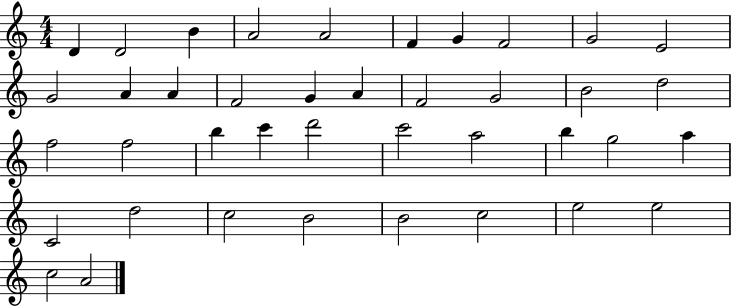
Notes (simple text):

D4/q D4/h B4/q A4/h A4/h F4/q G4/q F4/h G4/h E4/h G4/h A4/q A4/q F4/h G4/q A4/q F4/h G4/h B4/h D5/h F5/h F5/h B5/q C6/q D6/h C6/h A5/h B5/q G5/h A5/q C4/h D5/h C5/h B4/h B4/h C5/h E5/h E5/h C5/h A4/h